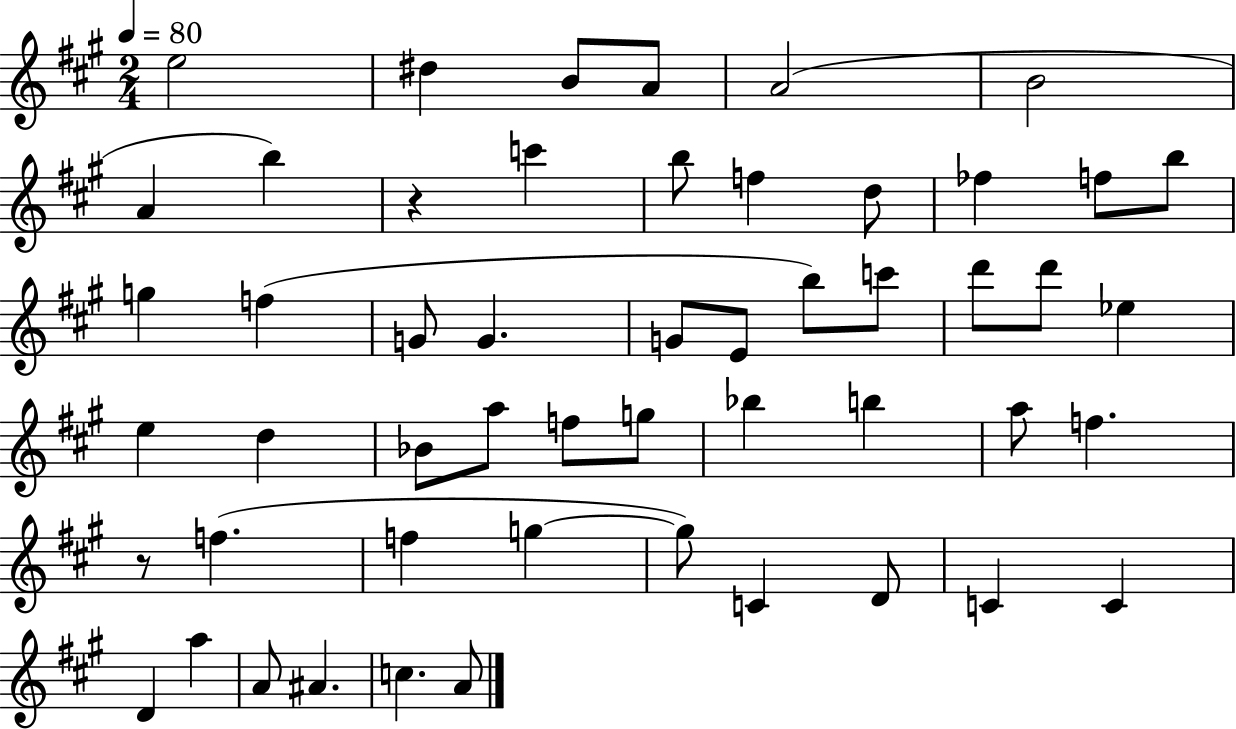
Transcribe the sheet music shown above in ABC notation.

X:1
T:
M:2/4
L:1/8
Q:1/4=80
K:A
e4 | ^d2 B A | (A4 | B4 |
A2 b2) | z2 =c'2 | b =f2 d | _f2 =f b |
=g2 (=f2 | =G =G3 | =G E b) =c' | d' d' _e2 |
e2 d2 | _B a =f =g | _b2 =b2 | a =f3 |
z (=f3 | =f2 =g2- | =g) =C2 D | =C2 =C2 |
D2 a2 | A ^A3 | =c3 A |]